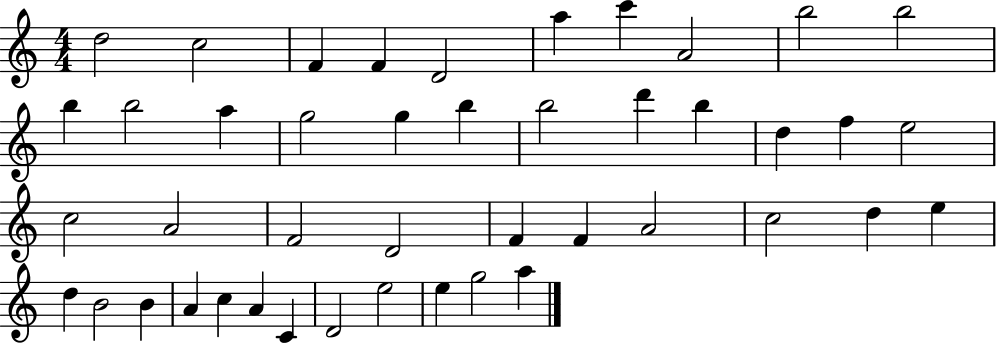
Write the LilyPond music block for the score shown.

{
  \clef treble
  \numericTimeSignature
  \time 4/4
  \key c \major
  d''2 c''2 | f'4 f'4 d'2 | a''4 c'''4 a'2 | b''2 b''2 | \break b''4 b''2 a''4 | g''2 g''4 b''4 | b''2 d'''4 b''4 | d''4 f''4 e''2 | \break c''2 a'2 | f'2 d'2 | f'4 f'4 a'2 | c''2 d''4 e''4 | \break d''4 b'2 b'4 | a'4 c''4 a'4 c'4 | d'2 e''2 | e''4 g''2 a''4 | \break \bar "|."
}